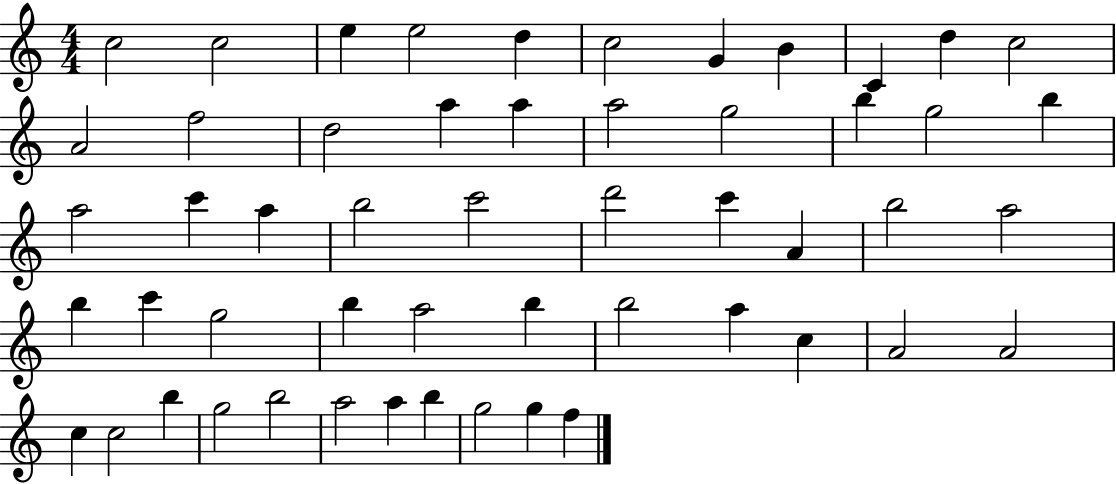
X:1
T:
M:4/4
L:1/8
K:C
c4 c4 | e2 e4 d2 | c4 G2 B2 | C2 d2 c4 |
A4 f4 | d4 a2 a2 | a4 g4 | b2 g4 b2 |
a4 c'2 a2 | b4 c'4 | d'4 c'2 A2 | b4 a4 |
b2 c'2 g4 | b2 a4 b2 | b4 a2 c2 | A4 A4 |
c2 c4 b2 | g4 b4 | a4 a2 b2 | g4 g2 f2 |]